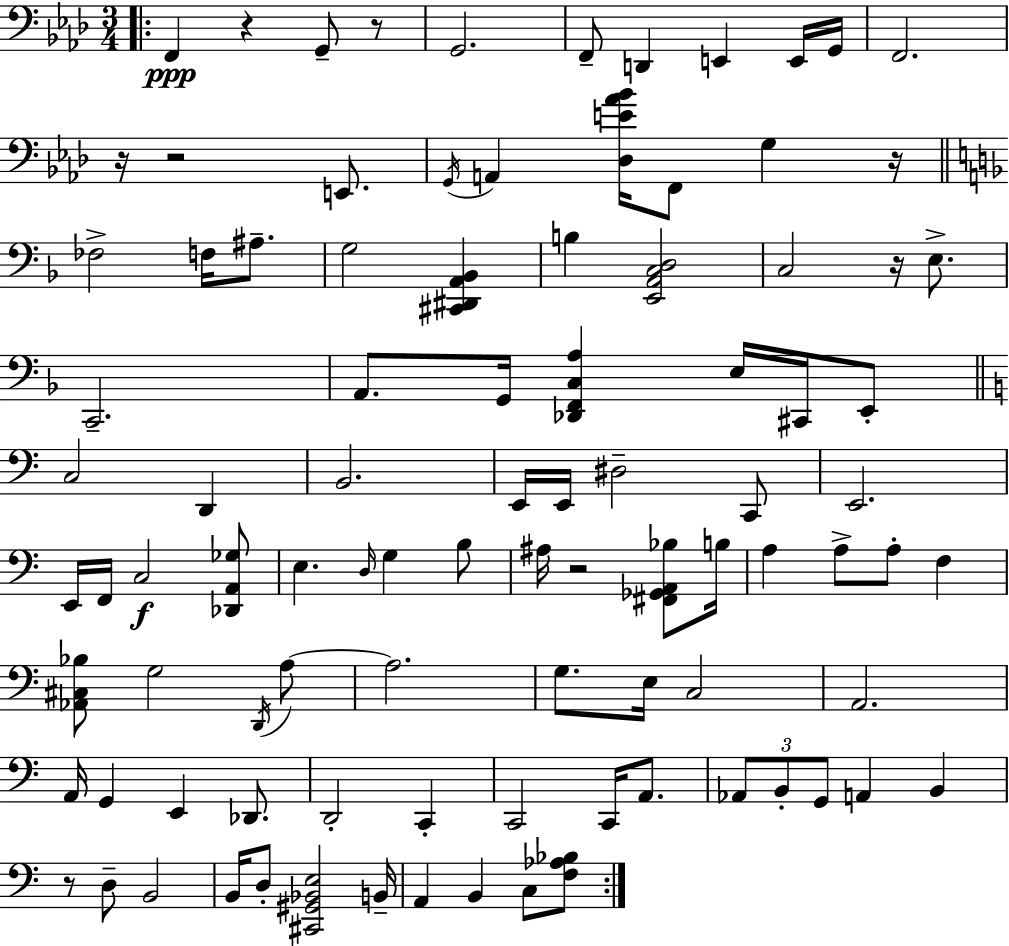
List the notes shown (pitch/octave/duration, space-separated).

F2/q R/q G2/e R/e G2/h. F2/e D2/q E2/q E2/s G2/s F2/h. R/s R/h E2/e. {G2/s} A2/q [Db3,E4,Ab4,Bb4]/s F2/e G3/q R/s Fb3/h F3/s A#3/e. G3/h [C#2,D#2,A2,Bb2]/q B3/q [E2,A2,C3,D3]/h C3/h R/s E3/e. C2/h. A2/e. G2/s [Db2,F2,C3,A3]/q E3/s C#2/s E2/e C3/h D2/q B2/h. E2/s E2/s D#3/h C2/e E2/h. E2/s F2/s C3/h [Db2,A2,Gb3]/e E3/q. {D3/s} G3/q B3/e A#3/s R/h [F#2,Gb2,A2,Bb3]/e B3/s A3/q A3/e A3/e F3/q [Ab2,C#3,Bb3]/e G3/h {D2/s} A3/e A3/h. G3/e. E3/s C3/h A2/h. A2/s G2/q E2/q Db2/e. D2/h C2/q C2/h C2/s A2/e. 3(Ab2/e B2/e G2/e) A2/q B2/q R/e D3/e B2/h B2/s D3/e [C#2,G#2,Bb2,E3]/h B2/s A2/q B2/q C3/e [F3,Ab3,Bb3]/e